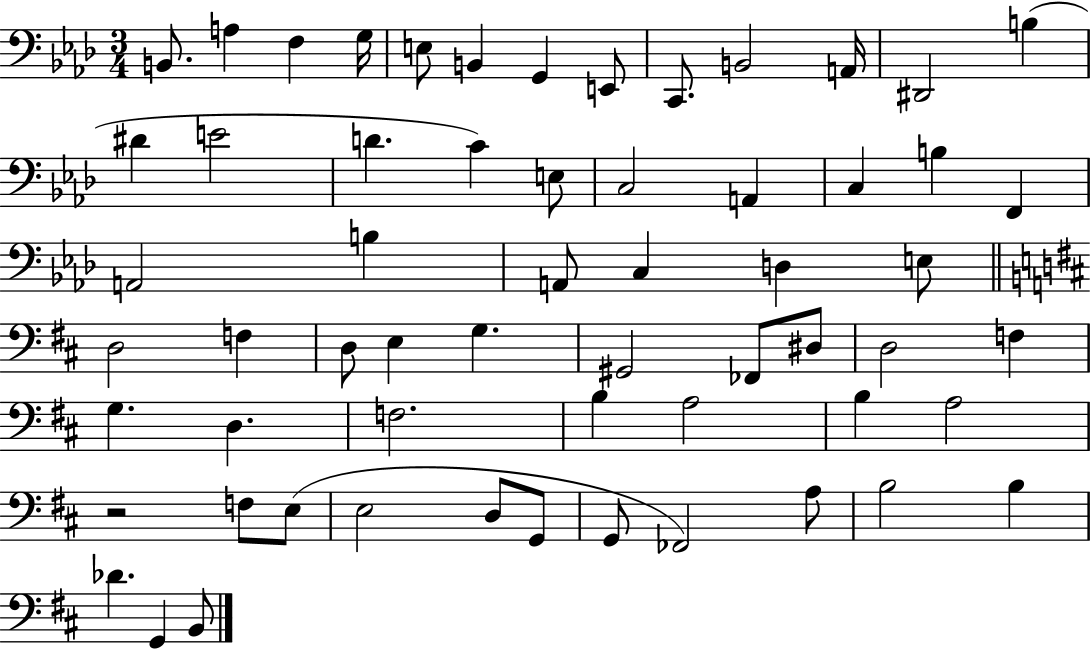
{
  \clef bass
  \numericTimeSignature
  \time 3/4
  \key aes \major
  b,8. a4 f4 g16 | e8 b,4 g,4 e,8 | c,8. b,2 a,16 | dis,2 b4( | \break dis'4 e'2 | d'4. c'4) e8 | c2 a,4 | c4 b4 f,4 | \break a,2 b4 | a,8 c4 d4 e8 | \bar "||" \break \key d \major d2 f4 | d8 e4 g4. | gis,2 fes,8 dis8 | d2 f4 | \break g4. d4. | f2. | b4 a2 | b4 a2 | \break r2 f8 e8( | e2 d8 g,8 | g,8 fes,2) a8 | b2 b4 | \break des'4. g,4 b,8 | \bar "|."
}